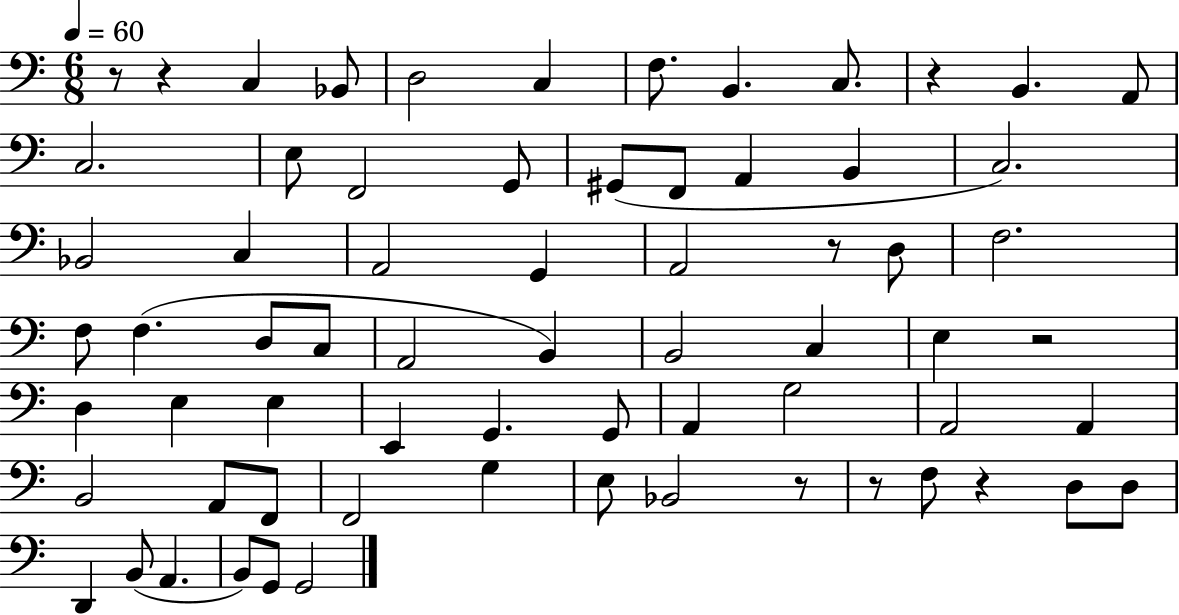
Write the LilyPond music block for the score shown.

{
  \clef bass
  \numericTimeSignature
  \time 6/8
  \key c \major
  \tempo 4 = 60
  r8 r4 c4 bes,8 | d2 c4 | f8. b,4. c8. | r4 b,4. a,8 | \break c2. | e8 f,2 g,8 | gis,8( f,8 a,4 b,4 | c2.) | \break bes,2 c4 | a,2 g,4 | a,2 r8 d8 | f2. | \break f8 f4.( d8 c8 | a,2 b,4) | b,2 c4 | e4 r2 | \break d4 e4 e4 | e,4 g,4. g,8 | a,4 g2 | a,2 a,4 | \break b,2 a,8 f,8 | f,2 g4 | e8 bes,2 r8 | r8 f8 r4 d8 d8 | \break d,4 b,8( a,4. | b,8) g,8 g,2 | \bar "|."
}